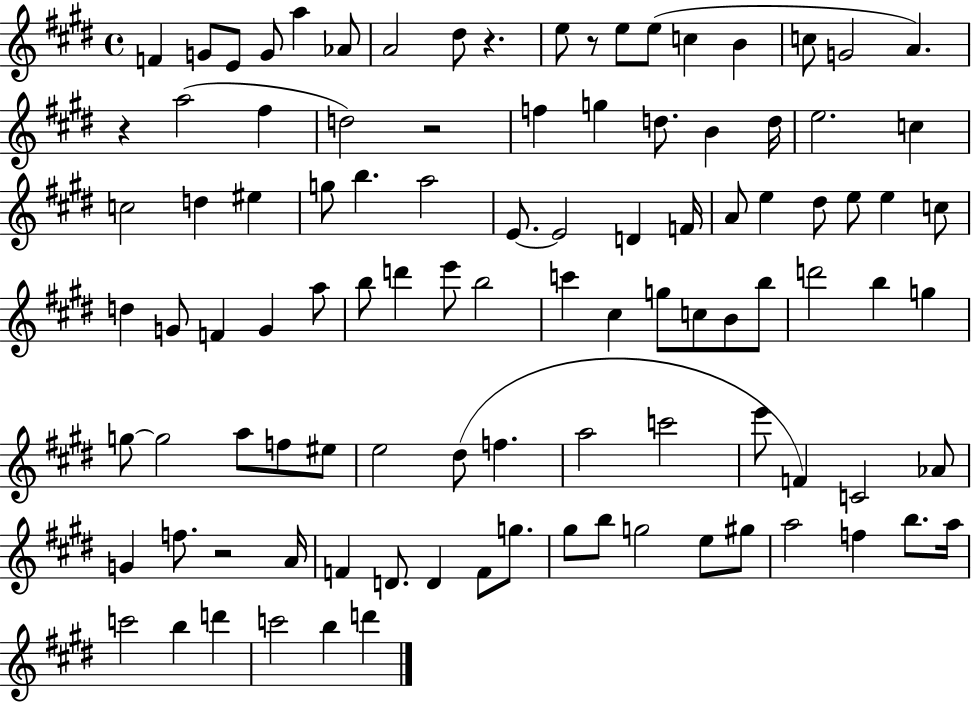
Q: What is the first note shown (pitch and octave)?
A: F4